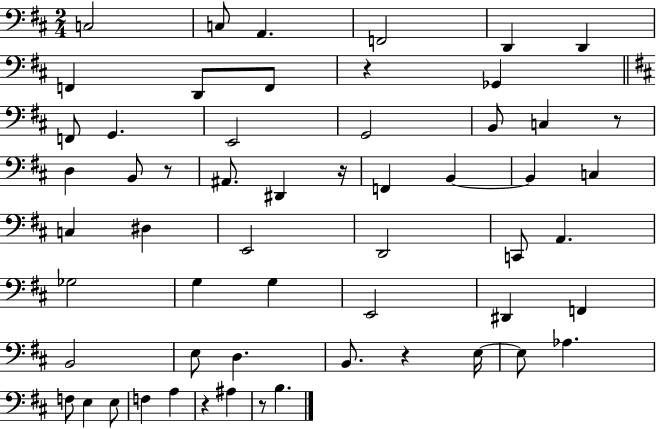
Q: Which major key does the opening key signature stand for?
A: D major